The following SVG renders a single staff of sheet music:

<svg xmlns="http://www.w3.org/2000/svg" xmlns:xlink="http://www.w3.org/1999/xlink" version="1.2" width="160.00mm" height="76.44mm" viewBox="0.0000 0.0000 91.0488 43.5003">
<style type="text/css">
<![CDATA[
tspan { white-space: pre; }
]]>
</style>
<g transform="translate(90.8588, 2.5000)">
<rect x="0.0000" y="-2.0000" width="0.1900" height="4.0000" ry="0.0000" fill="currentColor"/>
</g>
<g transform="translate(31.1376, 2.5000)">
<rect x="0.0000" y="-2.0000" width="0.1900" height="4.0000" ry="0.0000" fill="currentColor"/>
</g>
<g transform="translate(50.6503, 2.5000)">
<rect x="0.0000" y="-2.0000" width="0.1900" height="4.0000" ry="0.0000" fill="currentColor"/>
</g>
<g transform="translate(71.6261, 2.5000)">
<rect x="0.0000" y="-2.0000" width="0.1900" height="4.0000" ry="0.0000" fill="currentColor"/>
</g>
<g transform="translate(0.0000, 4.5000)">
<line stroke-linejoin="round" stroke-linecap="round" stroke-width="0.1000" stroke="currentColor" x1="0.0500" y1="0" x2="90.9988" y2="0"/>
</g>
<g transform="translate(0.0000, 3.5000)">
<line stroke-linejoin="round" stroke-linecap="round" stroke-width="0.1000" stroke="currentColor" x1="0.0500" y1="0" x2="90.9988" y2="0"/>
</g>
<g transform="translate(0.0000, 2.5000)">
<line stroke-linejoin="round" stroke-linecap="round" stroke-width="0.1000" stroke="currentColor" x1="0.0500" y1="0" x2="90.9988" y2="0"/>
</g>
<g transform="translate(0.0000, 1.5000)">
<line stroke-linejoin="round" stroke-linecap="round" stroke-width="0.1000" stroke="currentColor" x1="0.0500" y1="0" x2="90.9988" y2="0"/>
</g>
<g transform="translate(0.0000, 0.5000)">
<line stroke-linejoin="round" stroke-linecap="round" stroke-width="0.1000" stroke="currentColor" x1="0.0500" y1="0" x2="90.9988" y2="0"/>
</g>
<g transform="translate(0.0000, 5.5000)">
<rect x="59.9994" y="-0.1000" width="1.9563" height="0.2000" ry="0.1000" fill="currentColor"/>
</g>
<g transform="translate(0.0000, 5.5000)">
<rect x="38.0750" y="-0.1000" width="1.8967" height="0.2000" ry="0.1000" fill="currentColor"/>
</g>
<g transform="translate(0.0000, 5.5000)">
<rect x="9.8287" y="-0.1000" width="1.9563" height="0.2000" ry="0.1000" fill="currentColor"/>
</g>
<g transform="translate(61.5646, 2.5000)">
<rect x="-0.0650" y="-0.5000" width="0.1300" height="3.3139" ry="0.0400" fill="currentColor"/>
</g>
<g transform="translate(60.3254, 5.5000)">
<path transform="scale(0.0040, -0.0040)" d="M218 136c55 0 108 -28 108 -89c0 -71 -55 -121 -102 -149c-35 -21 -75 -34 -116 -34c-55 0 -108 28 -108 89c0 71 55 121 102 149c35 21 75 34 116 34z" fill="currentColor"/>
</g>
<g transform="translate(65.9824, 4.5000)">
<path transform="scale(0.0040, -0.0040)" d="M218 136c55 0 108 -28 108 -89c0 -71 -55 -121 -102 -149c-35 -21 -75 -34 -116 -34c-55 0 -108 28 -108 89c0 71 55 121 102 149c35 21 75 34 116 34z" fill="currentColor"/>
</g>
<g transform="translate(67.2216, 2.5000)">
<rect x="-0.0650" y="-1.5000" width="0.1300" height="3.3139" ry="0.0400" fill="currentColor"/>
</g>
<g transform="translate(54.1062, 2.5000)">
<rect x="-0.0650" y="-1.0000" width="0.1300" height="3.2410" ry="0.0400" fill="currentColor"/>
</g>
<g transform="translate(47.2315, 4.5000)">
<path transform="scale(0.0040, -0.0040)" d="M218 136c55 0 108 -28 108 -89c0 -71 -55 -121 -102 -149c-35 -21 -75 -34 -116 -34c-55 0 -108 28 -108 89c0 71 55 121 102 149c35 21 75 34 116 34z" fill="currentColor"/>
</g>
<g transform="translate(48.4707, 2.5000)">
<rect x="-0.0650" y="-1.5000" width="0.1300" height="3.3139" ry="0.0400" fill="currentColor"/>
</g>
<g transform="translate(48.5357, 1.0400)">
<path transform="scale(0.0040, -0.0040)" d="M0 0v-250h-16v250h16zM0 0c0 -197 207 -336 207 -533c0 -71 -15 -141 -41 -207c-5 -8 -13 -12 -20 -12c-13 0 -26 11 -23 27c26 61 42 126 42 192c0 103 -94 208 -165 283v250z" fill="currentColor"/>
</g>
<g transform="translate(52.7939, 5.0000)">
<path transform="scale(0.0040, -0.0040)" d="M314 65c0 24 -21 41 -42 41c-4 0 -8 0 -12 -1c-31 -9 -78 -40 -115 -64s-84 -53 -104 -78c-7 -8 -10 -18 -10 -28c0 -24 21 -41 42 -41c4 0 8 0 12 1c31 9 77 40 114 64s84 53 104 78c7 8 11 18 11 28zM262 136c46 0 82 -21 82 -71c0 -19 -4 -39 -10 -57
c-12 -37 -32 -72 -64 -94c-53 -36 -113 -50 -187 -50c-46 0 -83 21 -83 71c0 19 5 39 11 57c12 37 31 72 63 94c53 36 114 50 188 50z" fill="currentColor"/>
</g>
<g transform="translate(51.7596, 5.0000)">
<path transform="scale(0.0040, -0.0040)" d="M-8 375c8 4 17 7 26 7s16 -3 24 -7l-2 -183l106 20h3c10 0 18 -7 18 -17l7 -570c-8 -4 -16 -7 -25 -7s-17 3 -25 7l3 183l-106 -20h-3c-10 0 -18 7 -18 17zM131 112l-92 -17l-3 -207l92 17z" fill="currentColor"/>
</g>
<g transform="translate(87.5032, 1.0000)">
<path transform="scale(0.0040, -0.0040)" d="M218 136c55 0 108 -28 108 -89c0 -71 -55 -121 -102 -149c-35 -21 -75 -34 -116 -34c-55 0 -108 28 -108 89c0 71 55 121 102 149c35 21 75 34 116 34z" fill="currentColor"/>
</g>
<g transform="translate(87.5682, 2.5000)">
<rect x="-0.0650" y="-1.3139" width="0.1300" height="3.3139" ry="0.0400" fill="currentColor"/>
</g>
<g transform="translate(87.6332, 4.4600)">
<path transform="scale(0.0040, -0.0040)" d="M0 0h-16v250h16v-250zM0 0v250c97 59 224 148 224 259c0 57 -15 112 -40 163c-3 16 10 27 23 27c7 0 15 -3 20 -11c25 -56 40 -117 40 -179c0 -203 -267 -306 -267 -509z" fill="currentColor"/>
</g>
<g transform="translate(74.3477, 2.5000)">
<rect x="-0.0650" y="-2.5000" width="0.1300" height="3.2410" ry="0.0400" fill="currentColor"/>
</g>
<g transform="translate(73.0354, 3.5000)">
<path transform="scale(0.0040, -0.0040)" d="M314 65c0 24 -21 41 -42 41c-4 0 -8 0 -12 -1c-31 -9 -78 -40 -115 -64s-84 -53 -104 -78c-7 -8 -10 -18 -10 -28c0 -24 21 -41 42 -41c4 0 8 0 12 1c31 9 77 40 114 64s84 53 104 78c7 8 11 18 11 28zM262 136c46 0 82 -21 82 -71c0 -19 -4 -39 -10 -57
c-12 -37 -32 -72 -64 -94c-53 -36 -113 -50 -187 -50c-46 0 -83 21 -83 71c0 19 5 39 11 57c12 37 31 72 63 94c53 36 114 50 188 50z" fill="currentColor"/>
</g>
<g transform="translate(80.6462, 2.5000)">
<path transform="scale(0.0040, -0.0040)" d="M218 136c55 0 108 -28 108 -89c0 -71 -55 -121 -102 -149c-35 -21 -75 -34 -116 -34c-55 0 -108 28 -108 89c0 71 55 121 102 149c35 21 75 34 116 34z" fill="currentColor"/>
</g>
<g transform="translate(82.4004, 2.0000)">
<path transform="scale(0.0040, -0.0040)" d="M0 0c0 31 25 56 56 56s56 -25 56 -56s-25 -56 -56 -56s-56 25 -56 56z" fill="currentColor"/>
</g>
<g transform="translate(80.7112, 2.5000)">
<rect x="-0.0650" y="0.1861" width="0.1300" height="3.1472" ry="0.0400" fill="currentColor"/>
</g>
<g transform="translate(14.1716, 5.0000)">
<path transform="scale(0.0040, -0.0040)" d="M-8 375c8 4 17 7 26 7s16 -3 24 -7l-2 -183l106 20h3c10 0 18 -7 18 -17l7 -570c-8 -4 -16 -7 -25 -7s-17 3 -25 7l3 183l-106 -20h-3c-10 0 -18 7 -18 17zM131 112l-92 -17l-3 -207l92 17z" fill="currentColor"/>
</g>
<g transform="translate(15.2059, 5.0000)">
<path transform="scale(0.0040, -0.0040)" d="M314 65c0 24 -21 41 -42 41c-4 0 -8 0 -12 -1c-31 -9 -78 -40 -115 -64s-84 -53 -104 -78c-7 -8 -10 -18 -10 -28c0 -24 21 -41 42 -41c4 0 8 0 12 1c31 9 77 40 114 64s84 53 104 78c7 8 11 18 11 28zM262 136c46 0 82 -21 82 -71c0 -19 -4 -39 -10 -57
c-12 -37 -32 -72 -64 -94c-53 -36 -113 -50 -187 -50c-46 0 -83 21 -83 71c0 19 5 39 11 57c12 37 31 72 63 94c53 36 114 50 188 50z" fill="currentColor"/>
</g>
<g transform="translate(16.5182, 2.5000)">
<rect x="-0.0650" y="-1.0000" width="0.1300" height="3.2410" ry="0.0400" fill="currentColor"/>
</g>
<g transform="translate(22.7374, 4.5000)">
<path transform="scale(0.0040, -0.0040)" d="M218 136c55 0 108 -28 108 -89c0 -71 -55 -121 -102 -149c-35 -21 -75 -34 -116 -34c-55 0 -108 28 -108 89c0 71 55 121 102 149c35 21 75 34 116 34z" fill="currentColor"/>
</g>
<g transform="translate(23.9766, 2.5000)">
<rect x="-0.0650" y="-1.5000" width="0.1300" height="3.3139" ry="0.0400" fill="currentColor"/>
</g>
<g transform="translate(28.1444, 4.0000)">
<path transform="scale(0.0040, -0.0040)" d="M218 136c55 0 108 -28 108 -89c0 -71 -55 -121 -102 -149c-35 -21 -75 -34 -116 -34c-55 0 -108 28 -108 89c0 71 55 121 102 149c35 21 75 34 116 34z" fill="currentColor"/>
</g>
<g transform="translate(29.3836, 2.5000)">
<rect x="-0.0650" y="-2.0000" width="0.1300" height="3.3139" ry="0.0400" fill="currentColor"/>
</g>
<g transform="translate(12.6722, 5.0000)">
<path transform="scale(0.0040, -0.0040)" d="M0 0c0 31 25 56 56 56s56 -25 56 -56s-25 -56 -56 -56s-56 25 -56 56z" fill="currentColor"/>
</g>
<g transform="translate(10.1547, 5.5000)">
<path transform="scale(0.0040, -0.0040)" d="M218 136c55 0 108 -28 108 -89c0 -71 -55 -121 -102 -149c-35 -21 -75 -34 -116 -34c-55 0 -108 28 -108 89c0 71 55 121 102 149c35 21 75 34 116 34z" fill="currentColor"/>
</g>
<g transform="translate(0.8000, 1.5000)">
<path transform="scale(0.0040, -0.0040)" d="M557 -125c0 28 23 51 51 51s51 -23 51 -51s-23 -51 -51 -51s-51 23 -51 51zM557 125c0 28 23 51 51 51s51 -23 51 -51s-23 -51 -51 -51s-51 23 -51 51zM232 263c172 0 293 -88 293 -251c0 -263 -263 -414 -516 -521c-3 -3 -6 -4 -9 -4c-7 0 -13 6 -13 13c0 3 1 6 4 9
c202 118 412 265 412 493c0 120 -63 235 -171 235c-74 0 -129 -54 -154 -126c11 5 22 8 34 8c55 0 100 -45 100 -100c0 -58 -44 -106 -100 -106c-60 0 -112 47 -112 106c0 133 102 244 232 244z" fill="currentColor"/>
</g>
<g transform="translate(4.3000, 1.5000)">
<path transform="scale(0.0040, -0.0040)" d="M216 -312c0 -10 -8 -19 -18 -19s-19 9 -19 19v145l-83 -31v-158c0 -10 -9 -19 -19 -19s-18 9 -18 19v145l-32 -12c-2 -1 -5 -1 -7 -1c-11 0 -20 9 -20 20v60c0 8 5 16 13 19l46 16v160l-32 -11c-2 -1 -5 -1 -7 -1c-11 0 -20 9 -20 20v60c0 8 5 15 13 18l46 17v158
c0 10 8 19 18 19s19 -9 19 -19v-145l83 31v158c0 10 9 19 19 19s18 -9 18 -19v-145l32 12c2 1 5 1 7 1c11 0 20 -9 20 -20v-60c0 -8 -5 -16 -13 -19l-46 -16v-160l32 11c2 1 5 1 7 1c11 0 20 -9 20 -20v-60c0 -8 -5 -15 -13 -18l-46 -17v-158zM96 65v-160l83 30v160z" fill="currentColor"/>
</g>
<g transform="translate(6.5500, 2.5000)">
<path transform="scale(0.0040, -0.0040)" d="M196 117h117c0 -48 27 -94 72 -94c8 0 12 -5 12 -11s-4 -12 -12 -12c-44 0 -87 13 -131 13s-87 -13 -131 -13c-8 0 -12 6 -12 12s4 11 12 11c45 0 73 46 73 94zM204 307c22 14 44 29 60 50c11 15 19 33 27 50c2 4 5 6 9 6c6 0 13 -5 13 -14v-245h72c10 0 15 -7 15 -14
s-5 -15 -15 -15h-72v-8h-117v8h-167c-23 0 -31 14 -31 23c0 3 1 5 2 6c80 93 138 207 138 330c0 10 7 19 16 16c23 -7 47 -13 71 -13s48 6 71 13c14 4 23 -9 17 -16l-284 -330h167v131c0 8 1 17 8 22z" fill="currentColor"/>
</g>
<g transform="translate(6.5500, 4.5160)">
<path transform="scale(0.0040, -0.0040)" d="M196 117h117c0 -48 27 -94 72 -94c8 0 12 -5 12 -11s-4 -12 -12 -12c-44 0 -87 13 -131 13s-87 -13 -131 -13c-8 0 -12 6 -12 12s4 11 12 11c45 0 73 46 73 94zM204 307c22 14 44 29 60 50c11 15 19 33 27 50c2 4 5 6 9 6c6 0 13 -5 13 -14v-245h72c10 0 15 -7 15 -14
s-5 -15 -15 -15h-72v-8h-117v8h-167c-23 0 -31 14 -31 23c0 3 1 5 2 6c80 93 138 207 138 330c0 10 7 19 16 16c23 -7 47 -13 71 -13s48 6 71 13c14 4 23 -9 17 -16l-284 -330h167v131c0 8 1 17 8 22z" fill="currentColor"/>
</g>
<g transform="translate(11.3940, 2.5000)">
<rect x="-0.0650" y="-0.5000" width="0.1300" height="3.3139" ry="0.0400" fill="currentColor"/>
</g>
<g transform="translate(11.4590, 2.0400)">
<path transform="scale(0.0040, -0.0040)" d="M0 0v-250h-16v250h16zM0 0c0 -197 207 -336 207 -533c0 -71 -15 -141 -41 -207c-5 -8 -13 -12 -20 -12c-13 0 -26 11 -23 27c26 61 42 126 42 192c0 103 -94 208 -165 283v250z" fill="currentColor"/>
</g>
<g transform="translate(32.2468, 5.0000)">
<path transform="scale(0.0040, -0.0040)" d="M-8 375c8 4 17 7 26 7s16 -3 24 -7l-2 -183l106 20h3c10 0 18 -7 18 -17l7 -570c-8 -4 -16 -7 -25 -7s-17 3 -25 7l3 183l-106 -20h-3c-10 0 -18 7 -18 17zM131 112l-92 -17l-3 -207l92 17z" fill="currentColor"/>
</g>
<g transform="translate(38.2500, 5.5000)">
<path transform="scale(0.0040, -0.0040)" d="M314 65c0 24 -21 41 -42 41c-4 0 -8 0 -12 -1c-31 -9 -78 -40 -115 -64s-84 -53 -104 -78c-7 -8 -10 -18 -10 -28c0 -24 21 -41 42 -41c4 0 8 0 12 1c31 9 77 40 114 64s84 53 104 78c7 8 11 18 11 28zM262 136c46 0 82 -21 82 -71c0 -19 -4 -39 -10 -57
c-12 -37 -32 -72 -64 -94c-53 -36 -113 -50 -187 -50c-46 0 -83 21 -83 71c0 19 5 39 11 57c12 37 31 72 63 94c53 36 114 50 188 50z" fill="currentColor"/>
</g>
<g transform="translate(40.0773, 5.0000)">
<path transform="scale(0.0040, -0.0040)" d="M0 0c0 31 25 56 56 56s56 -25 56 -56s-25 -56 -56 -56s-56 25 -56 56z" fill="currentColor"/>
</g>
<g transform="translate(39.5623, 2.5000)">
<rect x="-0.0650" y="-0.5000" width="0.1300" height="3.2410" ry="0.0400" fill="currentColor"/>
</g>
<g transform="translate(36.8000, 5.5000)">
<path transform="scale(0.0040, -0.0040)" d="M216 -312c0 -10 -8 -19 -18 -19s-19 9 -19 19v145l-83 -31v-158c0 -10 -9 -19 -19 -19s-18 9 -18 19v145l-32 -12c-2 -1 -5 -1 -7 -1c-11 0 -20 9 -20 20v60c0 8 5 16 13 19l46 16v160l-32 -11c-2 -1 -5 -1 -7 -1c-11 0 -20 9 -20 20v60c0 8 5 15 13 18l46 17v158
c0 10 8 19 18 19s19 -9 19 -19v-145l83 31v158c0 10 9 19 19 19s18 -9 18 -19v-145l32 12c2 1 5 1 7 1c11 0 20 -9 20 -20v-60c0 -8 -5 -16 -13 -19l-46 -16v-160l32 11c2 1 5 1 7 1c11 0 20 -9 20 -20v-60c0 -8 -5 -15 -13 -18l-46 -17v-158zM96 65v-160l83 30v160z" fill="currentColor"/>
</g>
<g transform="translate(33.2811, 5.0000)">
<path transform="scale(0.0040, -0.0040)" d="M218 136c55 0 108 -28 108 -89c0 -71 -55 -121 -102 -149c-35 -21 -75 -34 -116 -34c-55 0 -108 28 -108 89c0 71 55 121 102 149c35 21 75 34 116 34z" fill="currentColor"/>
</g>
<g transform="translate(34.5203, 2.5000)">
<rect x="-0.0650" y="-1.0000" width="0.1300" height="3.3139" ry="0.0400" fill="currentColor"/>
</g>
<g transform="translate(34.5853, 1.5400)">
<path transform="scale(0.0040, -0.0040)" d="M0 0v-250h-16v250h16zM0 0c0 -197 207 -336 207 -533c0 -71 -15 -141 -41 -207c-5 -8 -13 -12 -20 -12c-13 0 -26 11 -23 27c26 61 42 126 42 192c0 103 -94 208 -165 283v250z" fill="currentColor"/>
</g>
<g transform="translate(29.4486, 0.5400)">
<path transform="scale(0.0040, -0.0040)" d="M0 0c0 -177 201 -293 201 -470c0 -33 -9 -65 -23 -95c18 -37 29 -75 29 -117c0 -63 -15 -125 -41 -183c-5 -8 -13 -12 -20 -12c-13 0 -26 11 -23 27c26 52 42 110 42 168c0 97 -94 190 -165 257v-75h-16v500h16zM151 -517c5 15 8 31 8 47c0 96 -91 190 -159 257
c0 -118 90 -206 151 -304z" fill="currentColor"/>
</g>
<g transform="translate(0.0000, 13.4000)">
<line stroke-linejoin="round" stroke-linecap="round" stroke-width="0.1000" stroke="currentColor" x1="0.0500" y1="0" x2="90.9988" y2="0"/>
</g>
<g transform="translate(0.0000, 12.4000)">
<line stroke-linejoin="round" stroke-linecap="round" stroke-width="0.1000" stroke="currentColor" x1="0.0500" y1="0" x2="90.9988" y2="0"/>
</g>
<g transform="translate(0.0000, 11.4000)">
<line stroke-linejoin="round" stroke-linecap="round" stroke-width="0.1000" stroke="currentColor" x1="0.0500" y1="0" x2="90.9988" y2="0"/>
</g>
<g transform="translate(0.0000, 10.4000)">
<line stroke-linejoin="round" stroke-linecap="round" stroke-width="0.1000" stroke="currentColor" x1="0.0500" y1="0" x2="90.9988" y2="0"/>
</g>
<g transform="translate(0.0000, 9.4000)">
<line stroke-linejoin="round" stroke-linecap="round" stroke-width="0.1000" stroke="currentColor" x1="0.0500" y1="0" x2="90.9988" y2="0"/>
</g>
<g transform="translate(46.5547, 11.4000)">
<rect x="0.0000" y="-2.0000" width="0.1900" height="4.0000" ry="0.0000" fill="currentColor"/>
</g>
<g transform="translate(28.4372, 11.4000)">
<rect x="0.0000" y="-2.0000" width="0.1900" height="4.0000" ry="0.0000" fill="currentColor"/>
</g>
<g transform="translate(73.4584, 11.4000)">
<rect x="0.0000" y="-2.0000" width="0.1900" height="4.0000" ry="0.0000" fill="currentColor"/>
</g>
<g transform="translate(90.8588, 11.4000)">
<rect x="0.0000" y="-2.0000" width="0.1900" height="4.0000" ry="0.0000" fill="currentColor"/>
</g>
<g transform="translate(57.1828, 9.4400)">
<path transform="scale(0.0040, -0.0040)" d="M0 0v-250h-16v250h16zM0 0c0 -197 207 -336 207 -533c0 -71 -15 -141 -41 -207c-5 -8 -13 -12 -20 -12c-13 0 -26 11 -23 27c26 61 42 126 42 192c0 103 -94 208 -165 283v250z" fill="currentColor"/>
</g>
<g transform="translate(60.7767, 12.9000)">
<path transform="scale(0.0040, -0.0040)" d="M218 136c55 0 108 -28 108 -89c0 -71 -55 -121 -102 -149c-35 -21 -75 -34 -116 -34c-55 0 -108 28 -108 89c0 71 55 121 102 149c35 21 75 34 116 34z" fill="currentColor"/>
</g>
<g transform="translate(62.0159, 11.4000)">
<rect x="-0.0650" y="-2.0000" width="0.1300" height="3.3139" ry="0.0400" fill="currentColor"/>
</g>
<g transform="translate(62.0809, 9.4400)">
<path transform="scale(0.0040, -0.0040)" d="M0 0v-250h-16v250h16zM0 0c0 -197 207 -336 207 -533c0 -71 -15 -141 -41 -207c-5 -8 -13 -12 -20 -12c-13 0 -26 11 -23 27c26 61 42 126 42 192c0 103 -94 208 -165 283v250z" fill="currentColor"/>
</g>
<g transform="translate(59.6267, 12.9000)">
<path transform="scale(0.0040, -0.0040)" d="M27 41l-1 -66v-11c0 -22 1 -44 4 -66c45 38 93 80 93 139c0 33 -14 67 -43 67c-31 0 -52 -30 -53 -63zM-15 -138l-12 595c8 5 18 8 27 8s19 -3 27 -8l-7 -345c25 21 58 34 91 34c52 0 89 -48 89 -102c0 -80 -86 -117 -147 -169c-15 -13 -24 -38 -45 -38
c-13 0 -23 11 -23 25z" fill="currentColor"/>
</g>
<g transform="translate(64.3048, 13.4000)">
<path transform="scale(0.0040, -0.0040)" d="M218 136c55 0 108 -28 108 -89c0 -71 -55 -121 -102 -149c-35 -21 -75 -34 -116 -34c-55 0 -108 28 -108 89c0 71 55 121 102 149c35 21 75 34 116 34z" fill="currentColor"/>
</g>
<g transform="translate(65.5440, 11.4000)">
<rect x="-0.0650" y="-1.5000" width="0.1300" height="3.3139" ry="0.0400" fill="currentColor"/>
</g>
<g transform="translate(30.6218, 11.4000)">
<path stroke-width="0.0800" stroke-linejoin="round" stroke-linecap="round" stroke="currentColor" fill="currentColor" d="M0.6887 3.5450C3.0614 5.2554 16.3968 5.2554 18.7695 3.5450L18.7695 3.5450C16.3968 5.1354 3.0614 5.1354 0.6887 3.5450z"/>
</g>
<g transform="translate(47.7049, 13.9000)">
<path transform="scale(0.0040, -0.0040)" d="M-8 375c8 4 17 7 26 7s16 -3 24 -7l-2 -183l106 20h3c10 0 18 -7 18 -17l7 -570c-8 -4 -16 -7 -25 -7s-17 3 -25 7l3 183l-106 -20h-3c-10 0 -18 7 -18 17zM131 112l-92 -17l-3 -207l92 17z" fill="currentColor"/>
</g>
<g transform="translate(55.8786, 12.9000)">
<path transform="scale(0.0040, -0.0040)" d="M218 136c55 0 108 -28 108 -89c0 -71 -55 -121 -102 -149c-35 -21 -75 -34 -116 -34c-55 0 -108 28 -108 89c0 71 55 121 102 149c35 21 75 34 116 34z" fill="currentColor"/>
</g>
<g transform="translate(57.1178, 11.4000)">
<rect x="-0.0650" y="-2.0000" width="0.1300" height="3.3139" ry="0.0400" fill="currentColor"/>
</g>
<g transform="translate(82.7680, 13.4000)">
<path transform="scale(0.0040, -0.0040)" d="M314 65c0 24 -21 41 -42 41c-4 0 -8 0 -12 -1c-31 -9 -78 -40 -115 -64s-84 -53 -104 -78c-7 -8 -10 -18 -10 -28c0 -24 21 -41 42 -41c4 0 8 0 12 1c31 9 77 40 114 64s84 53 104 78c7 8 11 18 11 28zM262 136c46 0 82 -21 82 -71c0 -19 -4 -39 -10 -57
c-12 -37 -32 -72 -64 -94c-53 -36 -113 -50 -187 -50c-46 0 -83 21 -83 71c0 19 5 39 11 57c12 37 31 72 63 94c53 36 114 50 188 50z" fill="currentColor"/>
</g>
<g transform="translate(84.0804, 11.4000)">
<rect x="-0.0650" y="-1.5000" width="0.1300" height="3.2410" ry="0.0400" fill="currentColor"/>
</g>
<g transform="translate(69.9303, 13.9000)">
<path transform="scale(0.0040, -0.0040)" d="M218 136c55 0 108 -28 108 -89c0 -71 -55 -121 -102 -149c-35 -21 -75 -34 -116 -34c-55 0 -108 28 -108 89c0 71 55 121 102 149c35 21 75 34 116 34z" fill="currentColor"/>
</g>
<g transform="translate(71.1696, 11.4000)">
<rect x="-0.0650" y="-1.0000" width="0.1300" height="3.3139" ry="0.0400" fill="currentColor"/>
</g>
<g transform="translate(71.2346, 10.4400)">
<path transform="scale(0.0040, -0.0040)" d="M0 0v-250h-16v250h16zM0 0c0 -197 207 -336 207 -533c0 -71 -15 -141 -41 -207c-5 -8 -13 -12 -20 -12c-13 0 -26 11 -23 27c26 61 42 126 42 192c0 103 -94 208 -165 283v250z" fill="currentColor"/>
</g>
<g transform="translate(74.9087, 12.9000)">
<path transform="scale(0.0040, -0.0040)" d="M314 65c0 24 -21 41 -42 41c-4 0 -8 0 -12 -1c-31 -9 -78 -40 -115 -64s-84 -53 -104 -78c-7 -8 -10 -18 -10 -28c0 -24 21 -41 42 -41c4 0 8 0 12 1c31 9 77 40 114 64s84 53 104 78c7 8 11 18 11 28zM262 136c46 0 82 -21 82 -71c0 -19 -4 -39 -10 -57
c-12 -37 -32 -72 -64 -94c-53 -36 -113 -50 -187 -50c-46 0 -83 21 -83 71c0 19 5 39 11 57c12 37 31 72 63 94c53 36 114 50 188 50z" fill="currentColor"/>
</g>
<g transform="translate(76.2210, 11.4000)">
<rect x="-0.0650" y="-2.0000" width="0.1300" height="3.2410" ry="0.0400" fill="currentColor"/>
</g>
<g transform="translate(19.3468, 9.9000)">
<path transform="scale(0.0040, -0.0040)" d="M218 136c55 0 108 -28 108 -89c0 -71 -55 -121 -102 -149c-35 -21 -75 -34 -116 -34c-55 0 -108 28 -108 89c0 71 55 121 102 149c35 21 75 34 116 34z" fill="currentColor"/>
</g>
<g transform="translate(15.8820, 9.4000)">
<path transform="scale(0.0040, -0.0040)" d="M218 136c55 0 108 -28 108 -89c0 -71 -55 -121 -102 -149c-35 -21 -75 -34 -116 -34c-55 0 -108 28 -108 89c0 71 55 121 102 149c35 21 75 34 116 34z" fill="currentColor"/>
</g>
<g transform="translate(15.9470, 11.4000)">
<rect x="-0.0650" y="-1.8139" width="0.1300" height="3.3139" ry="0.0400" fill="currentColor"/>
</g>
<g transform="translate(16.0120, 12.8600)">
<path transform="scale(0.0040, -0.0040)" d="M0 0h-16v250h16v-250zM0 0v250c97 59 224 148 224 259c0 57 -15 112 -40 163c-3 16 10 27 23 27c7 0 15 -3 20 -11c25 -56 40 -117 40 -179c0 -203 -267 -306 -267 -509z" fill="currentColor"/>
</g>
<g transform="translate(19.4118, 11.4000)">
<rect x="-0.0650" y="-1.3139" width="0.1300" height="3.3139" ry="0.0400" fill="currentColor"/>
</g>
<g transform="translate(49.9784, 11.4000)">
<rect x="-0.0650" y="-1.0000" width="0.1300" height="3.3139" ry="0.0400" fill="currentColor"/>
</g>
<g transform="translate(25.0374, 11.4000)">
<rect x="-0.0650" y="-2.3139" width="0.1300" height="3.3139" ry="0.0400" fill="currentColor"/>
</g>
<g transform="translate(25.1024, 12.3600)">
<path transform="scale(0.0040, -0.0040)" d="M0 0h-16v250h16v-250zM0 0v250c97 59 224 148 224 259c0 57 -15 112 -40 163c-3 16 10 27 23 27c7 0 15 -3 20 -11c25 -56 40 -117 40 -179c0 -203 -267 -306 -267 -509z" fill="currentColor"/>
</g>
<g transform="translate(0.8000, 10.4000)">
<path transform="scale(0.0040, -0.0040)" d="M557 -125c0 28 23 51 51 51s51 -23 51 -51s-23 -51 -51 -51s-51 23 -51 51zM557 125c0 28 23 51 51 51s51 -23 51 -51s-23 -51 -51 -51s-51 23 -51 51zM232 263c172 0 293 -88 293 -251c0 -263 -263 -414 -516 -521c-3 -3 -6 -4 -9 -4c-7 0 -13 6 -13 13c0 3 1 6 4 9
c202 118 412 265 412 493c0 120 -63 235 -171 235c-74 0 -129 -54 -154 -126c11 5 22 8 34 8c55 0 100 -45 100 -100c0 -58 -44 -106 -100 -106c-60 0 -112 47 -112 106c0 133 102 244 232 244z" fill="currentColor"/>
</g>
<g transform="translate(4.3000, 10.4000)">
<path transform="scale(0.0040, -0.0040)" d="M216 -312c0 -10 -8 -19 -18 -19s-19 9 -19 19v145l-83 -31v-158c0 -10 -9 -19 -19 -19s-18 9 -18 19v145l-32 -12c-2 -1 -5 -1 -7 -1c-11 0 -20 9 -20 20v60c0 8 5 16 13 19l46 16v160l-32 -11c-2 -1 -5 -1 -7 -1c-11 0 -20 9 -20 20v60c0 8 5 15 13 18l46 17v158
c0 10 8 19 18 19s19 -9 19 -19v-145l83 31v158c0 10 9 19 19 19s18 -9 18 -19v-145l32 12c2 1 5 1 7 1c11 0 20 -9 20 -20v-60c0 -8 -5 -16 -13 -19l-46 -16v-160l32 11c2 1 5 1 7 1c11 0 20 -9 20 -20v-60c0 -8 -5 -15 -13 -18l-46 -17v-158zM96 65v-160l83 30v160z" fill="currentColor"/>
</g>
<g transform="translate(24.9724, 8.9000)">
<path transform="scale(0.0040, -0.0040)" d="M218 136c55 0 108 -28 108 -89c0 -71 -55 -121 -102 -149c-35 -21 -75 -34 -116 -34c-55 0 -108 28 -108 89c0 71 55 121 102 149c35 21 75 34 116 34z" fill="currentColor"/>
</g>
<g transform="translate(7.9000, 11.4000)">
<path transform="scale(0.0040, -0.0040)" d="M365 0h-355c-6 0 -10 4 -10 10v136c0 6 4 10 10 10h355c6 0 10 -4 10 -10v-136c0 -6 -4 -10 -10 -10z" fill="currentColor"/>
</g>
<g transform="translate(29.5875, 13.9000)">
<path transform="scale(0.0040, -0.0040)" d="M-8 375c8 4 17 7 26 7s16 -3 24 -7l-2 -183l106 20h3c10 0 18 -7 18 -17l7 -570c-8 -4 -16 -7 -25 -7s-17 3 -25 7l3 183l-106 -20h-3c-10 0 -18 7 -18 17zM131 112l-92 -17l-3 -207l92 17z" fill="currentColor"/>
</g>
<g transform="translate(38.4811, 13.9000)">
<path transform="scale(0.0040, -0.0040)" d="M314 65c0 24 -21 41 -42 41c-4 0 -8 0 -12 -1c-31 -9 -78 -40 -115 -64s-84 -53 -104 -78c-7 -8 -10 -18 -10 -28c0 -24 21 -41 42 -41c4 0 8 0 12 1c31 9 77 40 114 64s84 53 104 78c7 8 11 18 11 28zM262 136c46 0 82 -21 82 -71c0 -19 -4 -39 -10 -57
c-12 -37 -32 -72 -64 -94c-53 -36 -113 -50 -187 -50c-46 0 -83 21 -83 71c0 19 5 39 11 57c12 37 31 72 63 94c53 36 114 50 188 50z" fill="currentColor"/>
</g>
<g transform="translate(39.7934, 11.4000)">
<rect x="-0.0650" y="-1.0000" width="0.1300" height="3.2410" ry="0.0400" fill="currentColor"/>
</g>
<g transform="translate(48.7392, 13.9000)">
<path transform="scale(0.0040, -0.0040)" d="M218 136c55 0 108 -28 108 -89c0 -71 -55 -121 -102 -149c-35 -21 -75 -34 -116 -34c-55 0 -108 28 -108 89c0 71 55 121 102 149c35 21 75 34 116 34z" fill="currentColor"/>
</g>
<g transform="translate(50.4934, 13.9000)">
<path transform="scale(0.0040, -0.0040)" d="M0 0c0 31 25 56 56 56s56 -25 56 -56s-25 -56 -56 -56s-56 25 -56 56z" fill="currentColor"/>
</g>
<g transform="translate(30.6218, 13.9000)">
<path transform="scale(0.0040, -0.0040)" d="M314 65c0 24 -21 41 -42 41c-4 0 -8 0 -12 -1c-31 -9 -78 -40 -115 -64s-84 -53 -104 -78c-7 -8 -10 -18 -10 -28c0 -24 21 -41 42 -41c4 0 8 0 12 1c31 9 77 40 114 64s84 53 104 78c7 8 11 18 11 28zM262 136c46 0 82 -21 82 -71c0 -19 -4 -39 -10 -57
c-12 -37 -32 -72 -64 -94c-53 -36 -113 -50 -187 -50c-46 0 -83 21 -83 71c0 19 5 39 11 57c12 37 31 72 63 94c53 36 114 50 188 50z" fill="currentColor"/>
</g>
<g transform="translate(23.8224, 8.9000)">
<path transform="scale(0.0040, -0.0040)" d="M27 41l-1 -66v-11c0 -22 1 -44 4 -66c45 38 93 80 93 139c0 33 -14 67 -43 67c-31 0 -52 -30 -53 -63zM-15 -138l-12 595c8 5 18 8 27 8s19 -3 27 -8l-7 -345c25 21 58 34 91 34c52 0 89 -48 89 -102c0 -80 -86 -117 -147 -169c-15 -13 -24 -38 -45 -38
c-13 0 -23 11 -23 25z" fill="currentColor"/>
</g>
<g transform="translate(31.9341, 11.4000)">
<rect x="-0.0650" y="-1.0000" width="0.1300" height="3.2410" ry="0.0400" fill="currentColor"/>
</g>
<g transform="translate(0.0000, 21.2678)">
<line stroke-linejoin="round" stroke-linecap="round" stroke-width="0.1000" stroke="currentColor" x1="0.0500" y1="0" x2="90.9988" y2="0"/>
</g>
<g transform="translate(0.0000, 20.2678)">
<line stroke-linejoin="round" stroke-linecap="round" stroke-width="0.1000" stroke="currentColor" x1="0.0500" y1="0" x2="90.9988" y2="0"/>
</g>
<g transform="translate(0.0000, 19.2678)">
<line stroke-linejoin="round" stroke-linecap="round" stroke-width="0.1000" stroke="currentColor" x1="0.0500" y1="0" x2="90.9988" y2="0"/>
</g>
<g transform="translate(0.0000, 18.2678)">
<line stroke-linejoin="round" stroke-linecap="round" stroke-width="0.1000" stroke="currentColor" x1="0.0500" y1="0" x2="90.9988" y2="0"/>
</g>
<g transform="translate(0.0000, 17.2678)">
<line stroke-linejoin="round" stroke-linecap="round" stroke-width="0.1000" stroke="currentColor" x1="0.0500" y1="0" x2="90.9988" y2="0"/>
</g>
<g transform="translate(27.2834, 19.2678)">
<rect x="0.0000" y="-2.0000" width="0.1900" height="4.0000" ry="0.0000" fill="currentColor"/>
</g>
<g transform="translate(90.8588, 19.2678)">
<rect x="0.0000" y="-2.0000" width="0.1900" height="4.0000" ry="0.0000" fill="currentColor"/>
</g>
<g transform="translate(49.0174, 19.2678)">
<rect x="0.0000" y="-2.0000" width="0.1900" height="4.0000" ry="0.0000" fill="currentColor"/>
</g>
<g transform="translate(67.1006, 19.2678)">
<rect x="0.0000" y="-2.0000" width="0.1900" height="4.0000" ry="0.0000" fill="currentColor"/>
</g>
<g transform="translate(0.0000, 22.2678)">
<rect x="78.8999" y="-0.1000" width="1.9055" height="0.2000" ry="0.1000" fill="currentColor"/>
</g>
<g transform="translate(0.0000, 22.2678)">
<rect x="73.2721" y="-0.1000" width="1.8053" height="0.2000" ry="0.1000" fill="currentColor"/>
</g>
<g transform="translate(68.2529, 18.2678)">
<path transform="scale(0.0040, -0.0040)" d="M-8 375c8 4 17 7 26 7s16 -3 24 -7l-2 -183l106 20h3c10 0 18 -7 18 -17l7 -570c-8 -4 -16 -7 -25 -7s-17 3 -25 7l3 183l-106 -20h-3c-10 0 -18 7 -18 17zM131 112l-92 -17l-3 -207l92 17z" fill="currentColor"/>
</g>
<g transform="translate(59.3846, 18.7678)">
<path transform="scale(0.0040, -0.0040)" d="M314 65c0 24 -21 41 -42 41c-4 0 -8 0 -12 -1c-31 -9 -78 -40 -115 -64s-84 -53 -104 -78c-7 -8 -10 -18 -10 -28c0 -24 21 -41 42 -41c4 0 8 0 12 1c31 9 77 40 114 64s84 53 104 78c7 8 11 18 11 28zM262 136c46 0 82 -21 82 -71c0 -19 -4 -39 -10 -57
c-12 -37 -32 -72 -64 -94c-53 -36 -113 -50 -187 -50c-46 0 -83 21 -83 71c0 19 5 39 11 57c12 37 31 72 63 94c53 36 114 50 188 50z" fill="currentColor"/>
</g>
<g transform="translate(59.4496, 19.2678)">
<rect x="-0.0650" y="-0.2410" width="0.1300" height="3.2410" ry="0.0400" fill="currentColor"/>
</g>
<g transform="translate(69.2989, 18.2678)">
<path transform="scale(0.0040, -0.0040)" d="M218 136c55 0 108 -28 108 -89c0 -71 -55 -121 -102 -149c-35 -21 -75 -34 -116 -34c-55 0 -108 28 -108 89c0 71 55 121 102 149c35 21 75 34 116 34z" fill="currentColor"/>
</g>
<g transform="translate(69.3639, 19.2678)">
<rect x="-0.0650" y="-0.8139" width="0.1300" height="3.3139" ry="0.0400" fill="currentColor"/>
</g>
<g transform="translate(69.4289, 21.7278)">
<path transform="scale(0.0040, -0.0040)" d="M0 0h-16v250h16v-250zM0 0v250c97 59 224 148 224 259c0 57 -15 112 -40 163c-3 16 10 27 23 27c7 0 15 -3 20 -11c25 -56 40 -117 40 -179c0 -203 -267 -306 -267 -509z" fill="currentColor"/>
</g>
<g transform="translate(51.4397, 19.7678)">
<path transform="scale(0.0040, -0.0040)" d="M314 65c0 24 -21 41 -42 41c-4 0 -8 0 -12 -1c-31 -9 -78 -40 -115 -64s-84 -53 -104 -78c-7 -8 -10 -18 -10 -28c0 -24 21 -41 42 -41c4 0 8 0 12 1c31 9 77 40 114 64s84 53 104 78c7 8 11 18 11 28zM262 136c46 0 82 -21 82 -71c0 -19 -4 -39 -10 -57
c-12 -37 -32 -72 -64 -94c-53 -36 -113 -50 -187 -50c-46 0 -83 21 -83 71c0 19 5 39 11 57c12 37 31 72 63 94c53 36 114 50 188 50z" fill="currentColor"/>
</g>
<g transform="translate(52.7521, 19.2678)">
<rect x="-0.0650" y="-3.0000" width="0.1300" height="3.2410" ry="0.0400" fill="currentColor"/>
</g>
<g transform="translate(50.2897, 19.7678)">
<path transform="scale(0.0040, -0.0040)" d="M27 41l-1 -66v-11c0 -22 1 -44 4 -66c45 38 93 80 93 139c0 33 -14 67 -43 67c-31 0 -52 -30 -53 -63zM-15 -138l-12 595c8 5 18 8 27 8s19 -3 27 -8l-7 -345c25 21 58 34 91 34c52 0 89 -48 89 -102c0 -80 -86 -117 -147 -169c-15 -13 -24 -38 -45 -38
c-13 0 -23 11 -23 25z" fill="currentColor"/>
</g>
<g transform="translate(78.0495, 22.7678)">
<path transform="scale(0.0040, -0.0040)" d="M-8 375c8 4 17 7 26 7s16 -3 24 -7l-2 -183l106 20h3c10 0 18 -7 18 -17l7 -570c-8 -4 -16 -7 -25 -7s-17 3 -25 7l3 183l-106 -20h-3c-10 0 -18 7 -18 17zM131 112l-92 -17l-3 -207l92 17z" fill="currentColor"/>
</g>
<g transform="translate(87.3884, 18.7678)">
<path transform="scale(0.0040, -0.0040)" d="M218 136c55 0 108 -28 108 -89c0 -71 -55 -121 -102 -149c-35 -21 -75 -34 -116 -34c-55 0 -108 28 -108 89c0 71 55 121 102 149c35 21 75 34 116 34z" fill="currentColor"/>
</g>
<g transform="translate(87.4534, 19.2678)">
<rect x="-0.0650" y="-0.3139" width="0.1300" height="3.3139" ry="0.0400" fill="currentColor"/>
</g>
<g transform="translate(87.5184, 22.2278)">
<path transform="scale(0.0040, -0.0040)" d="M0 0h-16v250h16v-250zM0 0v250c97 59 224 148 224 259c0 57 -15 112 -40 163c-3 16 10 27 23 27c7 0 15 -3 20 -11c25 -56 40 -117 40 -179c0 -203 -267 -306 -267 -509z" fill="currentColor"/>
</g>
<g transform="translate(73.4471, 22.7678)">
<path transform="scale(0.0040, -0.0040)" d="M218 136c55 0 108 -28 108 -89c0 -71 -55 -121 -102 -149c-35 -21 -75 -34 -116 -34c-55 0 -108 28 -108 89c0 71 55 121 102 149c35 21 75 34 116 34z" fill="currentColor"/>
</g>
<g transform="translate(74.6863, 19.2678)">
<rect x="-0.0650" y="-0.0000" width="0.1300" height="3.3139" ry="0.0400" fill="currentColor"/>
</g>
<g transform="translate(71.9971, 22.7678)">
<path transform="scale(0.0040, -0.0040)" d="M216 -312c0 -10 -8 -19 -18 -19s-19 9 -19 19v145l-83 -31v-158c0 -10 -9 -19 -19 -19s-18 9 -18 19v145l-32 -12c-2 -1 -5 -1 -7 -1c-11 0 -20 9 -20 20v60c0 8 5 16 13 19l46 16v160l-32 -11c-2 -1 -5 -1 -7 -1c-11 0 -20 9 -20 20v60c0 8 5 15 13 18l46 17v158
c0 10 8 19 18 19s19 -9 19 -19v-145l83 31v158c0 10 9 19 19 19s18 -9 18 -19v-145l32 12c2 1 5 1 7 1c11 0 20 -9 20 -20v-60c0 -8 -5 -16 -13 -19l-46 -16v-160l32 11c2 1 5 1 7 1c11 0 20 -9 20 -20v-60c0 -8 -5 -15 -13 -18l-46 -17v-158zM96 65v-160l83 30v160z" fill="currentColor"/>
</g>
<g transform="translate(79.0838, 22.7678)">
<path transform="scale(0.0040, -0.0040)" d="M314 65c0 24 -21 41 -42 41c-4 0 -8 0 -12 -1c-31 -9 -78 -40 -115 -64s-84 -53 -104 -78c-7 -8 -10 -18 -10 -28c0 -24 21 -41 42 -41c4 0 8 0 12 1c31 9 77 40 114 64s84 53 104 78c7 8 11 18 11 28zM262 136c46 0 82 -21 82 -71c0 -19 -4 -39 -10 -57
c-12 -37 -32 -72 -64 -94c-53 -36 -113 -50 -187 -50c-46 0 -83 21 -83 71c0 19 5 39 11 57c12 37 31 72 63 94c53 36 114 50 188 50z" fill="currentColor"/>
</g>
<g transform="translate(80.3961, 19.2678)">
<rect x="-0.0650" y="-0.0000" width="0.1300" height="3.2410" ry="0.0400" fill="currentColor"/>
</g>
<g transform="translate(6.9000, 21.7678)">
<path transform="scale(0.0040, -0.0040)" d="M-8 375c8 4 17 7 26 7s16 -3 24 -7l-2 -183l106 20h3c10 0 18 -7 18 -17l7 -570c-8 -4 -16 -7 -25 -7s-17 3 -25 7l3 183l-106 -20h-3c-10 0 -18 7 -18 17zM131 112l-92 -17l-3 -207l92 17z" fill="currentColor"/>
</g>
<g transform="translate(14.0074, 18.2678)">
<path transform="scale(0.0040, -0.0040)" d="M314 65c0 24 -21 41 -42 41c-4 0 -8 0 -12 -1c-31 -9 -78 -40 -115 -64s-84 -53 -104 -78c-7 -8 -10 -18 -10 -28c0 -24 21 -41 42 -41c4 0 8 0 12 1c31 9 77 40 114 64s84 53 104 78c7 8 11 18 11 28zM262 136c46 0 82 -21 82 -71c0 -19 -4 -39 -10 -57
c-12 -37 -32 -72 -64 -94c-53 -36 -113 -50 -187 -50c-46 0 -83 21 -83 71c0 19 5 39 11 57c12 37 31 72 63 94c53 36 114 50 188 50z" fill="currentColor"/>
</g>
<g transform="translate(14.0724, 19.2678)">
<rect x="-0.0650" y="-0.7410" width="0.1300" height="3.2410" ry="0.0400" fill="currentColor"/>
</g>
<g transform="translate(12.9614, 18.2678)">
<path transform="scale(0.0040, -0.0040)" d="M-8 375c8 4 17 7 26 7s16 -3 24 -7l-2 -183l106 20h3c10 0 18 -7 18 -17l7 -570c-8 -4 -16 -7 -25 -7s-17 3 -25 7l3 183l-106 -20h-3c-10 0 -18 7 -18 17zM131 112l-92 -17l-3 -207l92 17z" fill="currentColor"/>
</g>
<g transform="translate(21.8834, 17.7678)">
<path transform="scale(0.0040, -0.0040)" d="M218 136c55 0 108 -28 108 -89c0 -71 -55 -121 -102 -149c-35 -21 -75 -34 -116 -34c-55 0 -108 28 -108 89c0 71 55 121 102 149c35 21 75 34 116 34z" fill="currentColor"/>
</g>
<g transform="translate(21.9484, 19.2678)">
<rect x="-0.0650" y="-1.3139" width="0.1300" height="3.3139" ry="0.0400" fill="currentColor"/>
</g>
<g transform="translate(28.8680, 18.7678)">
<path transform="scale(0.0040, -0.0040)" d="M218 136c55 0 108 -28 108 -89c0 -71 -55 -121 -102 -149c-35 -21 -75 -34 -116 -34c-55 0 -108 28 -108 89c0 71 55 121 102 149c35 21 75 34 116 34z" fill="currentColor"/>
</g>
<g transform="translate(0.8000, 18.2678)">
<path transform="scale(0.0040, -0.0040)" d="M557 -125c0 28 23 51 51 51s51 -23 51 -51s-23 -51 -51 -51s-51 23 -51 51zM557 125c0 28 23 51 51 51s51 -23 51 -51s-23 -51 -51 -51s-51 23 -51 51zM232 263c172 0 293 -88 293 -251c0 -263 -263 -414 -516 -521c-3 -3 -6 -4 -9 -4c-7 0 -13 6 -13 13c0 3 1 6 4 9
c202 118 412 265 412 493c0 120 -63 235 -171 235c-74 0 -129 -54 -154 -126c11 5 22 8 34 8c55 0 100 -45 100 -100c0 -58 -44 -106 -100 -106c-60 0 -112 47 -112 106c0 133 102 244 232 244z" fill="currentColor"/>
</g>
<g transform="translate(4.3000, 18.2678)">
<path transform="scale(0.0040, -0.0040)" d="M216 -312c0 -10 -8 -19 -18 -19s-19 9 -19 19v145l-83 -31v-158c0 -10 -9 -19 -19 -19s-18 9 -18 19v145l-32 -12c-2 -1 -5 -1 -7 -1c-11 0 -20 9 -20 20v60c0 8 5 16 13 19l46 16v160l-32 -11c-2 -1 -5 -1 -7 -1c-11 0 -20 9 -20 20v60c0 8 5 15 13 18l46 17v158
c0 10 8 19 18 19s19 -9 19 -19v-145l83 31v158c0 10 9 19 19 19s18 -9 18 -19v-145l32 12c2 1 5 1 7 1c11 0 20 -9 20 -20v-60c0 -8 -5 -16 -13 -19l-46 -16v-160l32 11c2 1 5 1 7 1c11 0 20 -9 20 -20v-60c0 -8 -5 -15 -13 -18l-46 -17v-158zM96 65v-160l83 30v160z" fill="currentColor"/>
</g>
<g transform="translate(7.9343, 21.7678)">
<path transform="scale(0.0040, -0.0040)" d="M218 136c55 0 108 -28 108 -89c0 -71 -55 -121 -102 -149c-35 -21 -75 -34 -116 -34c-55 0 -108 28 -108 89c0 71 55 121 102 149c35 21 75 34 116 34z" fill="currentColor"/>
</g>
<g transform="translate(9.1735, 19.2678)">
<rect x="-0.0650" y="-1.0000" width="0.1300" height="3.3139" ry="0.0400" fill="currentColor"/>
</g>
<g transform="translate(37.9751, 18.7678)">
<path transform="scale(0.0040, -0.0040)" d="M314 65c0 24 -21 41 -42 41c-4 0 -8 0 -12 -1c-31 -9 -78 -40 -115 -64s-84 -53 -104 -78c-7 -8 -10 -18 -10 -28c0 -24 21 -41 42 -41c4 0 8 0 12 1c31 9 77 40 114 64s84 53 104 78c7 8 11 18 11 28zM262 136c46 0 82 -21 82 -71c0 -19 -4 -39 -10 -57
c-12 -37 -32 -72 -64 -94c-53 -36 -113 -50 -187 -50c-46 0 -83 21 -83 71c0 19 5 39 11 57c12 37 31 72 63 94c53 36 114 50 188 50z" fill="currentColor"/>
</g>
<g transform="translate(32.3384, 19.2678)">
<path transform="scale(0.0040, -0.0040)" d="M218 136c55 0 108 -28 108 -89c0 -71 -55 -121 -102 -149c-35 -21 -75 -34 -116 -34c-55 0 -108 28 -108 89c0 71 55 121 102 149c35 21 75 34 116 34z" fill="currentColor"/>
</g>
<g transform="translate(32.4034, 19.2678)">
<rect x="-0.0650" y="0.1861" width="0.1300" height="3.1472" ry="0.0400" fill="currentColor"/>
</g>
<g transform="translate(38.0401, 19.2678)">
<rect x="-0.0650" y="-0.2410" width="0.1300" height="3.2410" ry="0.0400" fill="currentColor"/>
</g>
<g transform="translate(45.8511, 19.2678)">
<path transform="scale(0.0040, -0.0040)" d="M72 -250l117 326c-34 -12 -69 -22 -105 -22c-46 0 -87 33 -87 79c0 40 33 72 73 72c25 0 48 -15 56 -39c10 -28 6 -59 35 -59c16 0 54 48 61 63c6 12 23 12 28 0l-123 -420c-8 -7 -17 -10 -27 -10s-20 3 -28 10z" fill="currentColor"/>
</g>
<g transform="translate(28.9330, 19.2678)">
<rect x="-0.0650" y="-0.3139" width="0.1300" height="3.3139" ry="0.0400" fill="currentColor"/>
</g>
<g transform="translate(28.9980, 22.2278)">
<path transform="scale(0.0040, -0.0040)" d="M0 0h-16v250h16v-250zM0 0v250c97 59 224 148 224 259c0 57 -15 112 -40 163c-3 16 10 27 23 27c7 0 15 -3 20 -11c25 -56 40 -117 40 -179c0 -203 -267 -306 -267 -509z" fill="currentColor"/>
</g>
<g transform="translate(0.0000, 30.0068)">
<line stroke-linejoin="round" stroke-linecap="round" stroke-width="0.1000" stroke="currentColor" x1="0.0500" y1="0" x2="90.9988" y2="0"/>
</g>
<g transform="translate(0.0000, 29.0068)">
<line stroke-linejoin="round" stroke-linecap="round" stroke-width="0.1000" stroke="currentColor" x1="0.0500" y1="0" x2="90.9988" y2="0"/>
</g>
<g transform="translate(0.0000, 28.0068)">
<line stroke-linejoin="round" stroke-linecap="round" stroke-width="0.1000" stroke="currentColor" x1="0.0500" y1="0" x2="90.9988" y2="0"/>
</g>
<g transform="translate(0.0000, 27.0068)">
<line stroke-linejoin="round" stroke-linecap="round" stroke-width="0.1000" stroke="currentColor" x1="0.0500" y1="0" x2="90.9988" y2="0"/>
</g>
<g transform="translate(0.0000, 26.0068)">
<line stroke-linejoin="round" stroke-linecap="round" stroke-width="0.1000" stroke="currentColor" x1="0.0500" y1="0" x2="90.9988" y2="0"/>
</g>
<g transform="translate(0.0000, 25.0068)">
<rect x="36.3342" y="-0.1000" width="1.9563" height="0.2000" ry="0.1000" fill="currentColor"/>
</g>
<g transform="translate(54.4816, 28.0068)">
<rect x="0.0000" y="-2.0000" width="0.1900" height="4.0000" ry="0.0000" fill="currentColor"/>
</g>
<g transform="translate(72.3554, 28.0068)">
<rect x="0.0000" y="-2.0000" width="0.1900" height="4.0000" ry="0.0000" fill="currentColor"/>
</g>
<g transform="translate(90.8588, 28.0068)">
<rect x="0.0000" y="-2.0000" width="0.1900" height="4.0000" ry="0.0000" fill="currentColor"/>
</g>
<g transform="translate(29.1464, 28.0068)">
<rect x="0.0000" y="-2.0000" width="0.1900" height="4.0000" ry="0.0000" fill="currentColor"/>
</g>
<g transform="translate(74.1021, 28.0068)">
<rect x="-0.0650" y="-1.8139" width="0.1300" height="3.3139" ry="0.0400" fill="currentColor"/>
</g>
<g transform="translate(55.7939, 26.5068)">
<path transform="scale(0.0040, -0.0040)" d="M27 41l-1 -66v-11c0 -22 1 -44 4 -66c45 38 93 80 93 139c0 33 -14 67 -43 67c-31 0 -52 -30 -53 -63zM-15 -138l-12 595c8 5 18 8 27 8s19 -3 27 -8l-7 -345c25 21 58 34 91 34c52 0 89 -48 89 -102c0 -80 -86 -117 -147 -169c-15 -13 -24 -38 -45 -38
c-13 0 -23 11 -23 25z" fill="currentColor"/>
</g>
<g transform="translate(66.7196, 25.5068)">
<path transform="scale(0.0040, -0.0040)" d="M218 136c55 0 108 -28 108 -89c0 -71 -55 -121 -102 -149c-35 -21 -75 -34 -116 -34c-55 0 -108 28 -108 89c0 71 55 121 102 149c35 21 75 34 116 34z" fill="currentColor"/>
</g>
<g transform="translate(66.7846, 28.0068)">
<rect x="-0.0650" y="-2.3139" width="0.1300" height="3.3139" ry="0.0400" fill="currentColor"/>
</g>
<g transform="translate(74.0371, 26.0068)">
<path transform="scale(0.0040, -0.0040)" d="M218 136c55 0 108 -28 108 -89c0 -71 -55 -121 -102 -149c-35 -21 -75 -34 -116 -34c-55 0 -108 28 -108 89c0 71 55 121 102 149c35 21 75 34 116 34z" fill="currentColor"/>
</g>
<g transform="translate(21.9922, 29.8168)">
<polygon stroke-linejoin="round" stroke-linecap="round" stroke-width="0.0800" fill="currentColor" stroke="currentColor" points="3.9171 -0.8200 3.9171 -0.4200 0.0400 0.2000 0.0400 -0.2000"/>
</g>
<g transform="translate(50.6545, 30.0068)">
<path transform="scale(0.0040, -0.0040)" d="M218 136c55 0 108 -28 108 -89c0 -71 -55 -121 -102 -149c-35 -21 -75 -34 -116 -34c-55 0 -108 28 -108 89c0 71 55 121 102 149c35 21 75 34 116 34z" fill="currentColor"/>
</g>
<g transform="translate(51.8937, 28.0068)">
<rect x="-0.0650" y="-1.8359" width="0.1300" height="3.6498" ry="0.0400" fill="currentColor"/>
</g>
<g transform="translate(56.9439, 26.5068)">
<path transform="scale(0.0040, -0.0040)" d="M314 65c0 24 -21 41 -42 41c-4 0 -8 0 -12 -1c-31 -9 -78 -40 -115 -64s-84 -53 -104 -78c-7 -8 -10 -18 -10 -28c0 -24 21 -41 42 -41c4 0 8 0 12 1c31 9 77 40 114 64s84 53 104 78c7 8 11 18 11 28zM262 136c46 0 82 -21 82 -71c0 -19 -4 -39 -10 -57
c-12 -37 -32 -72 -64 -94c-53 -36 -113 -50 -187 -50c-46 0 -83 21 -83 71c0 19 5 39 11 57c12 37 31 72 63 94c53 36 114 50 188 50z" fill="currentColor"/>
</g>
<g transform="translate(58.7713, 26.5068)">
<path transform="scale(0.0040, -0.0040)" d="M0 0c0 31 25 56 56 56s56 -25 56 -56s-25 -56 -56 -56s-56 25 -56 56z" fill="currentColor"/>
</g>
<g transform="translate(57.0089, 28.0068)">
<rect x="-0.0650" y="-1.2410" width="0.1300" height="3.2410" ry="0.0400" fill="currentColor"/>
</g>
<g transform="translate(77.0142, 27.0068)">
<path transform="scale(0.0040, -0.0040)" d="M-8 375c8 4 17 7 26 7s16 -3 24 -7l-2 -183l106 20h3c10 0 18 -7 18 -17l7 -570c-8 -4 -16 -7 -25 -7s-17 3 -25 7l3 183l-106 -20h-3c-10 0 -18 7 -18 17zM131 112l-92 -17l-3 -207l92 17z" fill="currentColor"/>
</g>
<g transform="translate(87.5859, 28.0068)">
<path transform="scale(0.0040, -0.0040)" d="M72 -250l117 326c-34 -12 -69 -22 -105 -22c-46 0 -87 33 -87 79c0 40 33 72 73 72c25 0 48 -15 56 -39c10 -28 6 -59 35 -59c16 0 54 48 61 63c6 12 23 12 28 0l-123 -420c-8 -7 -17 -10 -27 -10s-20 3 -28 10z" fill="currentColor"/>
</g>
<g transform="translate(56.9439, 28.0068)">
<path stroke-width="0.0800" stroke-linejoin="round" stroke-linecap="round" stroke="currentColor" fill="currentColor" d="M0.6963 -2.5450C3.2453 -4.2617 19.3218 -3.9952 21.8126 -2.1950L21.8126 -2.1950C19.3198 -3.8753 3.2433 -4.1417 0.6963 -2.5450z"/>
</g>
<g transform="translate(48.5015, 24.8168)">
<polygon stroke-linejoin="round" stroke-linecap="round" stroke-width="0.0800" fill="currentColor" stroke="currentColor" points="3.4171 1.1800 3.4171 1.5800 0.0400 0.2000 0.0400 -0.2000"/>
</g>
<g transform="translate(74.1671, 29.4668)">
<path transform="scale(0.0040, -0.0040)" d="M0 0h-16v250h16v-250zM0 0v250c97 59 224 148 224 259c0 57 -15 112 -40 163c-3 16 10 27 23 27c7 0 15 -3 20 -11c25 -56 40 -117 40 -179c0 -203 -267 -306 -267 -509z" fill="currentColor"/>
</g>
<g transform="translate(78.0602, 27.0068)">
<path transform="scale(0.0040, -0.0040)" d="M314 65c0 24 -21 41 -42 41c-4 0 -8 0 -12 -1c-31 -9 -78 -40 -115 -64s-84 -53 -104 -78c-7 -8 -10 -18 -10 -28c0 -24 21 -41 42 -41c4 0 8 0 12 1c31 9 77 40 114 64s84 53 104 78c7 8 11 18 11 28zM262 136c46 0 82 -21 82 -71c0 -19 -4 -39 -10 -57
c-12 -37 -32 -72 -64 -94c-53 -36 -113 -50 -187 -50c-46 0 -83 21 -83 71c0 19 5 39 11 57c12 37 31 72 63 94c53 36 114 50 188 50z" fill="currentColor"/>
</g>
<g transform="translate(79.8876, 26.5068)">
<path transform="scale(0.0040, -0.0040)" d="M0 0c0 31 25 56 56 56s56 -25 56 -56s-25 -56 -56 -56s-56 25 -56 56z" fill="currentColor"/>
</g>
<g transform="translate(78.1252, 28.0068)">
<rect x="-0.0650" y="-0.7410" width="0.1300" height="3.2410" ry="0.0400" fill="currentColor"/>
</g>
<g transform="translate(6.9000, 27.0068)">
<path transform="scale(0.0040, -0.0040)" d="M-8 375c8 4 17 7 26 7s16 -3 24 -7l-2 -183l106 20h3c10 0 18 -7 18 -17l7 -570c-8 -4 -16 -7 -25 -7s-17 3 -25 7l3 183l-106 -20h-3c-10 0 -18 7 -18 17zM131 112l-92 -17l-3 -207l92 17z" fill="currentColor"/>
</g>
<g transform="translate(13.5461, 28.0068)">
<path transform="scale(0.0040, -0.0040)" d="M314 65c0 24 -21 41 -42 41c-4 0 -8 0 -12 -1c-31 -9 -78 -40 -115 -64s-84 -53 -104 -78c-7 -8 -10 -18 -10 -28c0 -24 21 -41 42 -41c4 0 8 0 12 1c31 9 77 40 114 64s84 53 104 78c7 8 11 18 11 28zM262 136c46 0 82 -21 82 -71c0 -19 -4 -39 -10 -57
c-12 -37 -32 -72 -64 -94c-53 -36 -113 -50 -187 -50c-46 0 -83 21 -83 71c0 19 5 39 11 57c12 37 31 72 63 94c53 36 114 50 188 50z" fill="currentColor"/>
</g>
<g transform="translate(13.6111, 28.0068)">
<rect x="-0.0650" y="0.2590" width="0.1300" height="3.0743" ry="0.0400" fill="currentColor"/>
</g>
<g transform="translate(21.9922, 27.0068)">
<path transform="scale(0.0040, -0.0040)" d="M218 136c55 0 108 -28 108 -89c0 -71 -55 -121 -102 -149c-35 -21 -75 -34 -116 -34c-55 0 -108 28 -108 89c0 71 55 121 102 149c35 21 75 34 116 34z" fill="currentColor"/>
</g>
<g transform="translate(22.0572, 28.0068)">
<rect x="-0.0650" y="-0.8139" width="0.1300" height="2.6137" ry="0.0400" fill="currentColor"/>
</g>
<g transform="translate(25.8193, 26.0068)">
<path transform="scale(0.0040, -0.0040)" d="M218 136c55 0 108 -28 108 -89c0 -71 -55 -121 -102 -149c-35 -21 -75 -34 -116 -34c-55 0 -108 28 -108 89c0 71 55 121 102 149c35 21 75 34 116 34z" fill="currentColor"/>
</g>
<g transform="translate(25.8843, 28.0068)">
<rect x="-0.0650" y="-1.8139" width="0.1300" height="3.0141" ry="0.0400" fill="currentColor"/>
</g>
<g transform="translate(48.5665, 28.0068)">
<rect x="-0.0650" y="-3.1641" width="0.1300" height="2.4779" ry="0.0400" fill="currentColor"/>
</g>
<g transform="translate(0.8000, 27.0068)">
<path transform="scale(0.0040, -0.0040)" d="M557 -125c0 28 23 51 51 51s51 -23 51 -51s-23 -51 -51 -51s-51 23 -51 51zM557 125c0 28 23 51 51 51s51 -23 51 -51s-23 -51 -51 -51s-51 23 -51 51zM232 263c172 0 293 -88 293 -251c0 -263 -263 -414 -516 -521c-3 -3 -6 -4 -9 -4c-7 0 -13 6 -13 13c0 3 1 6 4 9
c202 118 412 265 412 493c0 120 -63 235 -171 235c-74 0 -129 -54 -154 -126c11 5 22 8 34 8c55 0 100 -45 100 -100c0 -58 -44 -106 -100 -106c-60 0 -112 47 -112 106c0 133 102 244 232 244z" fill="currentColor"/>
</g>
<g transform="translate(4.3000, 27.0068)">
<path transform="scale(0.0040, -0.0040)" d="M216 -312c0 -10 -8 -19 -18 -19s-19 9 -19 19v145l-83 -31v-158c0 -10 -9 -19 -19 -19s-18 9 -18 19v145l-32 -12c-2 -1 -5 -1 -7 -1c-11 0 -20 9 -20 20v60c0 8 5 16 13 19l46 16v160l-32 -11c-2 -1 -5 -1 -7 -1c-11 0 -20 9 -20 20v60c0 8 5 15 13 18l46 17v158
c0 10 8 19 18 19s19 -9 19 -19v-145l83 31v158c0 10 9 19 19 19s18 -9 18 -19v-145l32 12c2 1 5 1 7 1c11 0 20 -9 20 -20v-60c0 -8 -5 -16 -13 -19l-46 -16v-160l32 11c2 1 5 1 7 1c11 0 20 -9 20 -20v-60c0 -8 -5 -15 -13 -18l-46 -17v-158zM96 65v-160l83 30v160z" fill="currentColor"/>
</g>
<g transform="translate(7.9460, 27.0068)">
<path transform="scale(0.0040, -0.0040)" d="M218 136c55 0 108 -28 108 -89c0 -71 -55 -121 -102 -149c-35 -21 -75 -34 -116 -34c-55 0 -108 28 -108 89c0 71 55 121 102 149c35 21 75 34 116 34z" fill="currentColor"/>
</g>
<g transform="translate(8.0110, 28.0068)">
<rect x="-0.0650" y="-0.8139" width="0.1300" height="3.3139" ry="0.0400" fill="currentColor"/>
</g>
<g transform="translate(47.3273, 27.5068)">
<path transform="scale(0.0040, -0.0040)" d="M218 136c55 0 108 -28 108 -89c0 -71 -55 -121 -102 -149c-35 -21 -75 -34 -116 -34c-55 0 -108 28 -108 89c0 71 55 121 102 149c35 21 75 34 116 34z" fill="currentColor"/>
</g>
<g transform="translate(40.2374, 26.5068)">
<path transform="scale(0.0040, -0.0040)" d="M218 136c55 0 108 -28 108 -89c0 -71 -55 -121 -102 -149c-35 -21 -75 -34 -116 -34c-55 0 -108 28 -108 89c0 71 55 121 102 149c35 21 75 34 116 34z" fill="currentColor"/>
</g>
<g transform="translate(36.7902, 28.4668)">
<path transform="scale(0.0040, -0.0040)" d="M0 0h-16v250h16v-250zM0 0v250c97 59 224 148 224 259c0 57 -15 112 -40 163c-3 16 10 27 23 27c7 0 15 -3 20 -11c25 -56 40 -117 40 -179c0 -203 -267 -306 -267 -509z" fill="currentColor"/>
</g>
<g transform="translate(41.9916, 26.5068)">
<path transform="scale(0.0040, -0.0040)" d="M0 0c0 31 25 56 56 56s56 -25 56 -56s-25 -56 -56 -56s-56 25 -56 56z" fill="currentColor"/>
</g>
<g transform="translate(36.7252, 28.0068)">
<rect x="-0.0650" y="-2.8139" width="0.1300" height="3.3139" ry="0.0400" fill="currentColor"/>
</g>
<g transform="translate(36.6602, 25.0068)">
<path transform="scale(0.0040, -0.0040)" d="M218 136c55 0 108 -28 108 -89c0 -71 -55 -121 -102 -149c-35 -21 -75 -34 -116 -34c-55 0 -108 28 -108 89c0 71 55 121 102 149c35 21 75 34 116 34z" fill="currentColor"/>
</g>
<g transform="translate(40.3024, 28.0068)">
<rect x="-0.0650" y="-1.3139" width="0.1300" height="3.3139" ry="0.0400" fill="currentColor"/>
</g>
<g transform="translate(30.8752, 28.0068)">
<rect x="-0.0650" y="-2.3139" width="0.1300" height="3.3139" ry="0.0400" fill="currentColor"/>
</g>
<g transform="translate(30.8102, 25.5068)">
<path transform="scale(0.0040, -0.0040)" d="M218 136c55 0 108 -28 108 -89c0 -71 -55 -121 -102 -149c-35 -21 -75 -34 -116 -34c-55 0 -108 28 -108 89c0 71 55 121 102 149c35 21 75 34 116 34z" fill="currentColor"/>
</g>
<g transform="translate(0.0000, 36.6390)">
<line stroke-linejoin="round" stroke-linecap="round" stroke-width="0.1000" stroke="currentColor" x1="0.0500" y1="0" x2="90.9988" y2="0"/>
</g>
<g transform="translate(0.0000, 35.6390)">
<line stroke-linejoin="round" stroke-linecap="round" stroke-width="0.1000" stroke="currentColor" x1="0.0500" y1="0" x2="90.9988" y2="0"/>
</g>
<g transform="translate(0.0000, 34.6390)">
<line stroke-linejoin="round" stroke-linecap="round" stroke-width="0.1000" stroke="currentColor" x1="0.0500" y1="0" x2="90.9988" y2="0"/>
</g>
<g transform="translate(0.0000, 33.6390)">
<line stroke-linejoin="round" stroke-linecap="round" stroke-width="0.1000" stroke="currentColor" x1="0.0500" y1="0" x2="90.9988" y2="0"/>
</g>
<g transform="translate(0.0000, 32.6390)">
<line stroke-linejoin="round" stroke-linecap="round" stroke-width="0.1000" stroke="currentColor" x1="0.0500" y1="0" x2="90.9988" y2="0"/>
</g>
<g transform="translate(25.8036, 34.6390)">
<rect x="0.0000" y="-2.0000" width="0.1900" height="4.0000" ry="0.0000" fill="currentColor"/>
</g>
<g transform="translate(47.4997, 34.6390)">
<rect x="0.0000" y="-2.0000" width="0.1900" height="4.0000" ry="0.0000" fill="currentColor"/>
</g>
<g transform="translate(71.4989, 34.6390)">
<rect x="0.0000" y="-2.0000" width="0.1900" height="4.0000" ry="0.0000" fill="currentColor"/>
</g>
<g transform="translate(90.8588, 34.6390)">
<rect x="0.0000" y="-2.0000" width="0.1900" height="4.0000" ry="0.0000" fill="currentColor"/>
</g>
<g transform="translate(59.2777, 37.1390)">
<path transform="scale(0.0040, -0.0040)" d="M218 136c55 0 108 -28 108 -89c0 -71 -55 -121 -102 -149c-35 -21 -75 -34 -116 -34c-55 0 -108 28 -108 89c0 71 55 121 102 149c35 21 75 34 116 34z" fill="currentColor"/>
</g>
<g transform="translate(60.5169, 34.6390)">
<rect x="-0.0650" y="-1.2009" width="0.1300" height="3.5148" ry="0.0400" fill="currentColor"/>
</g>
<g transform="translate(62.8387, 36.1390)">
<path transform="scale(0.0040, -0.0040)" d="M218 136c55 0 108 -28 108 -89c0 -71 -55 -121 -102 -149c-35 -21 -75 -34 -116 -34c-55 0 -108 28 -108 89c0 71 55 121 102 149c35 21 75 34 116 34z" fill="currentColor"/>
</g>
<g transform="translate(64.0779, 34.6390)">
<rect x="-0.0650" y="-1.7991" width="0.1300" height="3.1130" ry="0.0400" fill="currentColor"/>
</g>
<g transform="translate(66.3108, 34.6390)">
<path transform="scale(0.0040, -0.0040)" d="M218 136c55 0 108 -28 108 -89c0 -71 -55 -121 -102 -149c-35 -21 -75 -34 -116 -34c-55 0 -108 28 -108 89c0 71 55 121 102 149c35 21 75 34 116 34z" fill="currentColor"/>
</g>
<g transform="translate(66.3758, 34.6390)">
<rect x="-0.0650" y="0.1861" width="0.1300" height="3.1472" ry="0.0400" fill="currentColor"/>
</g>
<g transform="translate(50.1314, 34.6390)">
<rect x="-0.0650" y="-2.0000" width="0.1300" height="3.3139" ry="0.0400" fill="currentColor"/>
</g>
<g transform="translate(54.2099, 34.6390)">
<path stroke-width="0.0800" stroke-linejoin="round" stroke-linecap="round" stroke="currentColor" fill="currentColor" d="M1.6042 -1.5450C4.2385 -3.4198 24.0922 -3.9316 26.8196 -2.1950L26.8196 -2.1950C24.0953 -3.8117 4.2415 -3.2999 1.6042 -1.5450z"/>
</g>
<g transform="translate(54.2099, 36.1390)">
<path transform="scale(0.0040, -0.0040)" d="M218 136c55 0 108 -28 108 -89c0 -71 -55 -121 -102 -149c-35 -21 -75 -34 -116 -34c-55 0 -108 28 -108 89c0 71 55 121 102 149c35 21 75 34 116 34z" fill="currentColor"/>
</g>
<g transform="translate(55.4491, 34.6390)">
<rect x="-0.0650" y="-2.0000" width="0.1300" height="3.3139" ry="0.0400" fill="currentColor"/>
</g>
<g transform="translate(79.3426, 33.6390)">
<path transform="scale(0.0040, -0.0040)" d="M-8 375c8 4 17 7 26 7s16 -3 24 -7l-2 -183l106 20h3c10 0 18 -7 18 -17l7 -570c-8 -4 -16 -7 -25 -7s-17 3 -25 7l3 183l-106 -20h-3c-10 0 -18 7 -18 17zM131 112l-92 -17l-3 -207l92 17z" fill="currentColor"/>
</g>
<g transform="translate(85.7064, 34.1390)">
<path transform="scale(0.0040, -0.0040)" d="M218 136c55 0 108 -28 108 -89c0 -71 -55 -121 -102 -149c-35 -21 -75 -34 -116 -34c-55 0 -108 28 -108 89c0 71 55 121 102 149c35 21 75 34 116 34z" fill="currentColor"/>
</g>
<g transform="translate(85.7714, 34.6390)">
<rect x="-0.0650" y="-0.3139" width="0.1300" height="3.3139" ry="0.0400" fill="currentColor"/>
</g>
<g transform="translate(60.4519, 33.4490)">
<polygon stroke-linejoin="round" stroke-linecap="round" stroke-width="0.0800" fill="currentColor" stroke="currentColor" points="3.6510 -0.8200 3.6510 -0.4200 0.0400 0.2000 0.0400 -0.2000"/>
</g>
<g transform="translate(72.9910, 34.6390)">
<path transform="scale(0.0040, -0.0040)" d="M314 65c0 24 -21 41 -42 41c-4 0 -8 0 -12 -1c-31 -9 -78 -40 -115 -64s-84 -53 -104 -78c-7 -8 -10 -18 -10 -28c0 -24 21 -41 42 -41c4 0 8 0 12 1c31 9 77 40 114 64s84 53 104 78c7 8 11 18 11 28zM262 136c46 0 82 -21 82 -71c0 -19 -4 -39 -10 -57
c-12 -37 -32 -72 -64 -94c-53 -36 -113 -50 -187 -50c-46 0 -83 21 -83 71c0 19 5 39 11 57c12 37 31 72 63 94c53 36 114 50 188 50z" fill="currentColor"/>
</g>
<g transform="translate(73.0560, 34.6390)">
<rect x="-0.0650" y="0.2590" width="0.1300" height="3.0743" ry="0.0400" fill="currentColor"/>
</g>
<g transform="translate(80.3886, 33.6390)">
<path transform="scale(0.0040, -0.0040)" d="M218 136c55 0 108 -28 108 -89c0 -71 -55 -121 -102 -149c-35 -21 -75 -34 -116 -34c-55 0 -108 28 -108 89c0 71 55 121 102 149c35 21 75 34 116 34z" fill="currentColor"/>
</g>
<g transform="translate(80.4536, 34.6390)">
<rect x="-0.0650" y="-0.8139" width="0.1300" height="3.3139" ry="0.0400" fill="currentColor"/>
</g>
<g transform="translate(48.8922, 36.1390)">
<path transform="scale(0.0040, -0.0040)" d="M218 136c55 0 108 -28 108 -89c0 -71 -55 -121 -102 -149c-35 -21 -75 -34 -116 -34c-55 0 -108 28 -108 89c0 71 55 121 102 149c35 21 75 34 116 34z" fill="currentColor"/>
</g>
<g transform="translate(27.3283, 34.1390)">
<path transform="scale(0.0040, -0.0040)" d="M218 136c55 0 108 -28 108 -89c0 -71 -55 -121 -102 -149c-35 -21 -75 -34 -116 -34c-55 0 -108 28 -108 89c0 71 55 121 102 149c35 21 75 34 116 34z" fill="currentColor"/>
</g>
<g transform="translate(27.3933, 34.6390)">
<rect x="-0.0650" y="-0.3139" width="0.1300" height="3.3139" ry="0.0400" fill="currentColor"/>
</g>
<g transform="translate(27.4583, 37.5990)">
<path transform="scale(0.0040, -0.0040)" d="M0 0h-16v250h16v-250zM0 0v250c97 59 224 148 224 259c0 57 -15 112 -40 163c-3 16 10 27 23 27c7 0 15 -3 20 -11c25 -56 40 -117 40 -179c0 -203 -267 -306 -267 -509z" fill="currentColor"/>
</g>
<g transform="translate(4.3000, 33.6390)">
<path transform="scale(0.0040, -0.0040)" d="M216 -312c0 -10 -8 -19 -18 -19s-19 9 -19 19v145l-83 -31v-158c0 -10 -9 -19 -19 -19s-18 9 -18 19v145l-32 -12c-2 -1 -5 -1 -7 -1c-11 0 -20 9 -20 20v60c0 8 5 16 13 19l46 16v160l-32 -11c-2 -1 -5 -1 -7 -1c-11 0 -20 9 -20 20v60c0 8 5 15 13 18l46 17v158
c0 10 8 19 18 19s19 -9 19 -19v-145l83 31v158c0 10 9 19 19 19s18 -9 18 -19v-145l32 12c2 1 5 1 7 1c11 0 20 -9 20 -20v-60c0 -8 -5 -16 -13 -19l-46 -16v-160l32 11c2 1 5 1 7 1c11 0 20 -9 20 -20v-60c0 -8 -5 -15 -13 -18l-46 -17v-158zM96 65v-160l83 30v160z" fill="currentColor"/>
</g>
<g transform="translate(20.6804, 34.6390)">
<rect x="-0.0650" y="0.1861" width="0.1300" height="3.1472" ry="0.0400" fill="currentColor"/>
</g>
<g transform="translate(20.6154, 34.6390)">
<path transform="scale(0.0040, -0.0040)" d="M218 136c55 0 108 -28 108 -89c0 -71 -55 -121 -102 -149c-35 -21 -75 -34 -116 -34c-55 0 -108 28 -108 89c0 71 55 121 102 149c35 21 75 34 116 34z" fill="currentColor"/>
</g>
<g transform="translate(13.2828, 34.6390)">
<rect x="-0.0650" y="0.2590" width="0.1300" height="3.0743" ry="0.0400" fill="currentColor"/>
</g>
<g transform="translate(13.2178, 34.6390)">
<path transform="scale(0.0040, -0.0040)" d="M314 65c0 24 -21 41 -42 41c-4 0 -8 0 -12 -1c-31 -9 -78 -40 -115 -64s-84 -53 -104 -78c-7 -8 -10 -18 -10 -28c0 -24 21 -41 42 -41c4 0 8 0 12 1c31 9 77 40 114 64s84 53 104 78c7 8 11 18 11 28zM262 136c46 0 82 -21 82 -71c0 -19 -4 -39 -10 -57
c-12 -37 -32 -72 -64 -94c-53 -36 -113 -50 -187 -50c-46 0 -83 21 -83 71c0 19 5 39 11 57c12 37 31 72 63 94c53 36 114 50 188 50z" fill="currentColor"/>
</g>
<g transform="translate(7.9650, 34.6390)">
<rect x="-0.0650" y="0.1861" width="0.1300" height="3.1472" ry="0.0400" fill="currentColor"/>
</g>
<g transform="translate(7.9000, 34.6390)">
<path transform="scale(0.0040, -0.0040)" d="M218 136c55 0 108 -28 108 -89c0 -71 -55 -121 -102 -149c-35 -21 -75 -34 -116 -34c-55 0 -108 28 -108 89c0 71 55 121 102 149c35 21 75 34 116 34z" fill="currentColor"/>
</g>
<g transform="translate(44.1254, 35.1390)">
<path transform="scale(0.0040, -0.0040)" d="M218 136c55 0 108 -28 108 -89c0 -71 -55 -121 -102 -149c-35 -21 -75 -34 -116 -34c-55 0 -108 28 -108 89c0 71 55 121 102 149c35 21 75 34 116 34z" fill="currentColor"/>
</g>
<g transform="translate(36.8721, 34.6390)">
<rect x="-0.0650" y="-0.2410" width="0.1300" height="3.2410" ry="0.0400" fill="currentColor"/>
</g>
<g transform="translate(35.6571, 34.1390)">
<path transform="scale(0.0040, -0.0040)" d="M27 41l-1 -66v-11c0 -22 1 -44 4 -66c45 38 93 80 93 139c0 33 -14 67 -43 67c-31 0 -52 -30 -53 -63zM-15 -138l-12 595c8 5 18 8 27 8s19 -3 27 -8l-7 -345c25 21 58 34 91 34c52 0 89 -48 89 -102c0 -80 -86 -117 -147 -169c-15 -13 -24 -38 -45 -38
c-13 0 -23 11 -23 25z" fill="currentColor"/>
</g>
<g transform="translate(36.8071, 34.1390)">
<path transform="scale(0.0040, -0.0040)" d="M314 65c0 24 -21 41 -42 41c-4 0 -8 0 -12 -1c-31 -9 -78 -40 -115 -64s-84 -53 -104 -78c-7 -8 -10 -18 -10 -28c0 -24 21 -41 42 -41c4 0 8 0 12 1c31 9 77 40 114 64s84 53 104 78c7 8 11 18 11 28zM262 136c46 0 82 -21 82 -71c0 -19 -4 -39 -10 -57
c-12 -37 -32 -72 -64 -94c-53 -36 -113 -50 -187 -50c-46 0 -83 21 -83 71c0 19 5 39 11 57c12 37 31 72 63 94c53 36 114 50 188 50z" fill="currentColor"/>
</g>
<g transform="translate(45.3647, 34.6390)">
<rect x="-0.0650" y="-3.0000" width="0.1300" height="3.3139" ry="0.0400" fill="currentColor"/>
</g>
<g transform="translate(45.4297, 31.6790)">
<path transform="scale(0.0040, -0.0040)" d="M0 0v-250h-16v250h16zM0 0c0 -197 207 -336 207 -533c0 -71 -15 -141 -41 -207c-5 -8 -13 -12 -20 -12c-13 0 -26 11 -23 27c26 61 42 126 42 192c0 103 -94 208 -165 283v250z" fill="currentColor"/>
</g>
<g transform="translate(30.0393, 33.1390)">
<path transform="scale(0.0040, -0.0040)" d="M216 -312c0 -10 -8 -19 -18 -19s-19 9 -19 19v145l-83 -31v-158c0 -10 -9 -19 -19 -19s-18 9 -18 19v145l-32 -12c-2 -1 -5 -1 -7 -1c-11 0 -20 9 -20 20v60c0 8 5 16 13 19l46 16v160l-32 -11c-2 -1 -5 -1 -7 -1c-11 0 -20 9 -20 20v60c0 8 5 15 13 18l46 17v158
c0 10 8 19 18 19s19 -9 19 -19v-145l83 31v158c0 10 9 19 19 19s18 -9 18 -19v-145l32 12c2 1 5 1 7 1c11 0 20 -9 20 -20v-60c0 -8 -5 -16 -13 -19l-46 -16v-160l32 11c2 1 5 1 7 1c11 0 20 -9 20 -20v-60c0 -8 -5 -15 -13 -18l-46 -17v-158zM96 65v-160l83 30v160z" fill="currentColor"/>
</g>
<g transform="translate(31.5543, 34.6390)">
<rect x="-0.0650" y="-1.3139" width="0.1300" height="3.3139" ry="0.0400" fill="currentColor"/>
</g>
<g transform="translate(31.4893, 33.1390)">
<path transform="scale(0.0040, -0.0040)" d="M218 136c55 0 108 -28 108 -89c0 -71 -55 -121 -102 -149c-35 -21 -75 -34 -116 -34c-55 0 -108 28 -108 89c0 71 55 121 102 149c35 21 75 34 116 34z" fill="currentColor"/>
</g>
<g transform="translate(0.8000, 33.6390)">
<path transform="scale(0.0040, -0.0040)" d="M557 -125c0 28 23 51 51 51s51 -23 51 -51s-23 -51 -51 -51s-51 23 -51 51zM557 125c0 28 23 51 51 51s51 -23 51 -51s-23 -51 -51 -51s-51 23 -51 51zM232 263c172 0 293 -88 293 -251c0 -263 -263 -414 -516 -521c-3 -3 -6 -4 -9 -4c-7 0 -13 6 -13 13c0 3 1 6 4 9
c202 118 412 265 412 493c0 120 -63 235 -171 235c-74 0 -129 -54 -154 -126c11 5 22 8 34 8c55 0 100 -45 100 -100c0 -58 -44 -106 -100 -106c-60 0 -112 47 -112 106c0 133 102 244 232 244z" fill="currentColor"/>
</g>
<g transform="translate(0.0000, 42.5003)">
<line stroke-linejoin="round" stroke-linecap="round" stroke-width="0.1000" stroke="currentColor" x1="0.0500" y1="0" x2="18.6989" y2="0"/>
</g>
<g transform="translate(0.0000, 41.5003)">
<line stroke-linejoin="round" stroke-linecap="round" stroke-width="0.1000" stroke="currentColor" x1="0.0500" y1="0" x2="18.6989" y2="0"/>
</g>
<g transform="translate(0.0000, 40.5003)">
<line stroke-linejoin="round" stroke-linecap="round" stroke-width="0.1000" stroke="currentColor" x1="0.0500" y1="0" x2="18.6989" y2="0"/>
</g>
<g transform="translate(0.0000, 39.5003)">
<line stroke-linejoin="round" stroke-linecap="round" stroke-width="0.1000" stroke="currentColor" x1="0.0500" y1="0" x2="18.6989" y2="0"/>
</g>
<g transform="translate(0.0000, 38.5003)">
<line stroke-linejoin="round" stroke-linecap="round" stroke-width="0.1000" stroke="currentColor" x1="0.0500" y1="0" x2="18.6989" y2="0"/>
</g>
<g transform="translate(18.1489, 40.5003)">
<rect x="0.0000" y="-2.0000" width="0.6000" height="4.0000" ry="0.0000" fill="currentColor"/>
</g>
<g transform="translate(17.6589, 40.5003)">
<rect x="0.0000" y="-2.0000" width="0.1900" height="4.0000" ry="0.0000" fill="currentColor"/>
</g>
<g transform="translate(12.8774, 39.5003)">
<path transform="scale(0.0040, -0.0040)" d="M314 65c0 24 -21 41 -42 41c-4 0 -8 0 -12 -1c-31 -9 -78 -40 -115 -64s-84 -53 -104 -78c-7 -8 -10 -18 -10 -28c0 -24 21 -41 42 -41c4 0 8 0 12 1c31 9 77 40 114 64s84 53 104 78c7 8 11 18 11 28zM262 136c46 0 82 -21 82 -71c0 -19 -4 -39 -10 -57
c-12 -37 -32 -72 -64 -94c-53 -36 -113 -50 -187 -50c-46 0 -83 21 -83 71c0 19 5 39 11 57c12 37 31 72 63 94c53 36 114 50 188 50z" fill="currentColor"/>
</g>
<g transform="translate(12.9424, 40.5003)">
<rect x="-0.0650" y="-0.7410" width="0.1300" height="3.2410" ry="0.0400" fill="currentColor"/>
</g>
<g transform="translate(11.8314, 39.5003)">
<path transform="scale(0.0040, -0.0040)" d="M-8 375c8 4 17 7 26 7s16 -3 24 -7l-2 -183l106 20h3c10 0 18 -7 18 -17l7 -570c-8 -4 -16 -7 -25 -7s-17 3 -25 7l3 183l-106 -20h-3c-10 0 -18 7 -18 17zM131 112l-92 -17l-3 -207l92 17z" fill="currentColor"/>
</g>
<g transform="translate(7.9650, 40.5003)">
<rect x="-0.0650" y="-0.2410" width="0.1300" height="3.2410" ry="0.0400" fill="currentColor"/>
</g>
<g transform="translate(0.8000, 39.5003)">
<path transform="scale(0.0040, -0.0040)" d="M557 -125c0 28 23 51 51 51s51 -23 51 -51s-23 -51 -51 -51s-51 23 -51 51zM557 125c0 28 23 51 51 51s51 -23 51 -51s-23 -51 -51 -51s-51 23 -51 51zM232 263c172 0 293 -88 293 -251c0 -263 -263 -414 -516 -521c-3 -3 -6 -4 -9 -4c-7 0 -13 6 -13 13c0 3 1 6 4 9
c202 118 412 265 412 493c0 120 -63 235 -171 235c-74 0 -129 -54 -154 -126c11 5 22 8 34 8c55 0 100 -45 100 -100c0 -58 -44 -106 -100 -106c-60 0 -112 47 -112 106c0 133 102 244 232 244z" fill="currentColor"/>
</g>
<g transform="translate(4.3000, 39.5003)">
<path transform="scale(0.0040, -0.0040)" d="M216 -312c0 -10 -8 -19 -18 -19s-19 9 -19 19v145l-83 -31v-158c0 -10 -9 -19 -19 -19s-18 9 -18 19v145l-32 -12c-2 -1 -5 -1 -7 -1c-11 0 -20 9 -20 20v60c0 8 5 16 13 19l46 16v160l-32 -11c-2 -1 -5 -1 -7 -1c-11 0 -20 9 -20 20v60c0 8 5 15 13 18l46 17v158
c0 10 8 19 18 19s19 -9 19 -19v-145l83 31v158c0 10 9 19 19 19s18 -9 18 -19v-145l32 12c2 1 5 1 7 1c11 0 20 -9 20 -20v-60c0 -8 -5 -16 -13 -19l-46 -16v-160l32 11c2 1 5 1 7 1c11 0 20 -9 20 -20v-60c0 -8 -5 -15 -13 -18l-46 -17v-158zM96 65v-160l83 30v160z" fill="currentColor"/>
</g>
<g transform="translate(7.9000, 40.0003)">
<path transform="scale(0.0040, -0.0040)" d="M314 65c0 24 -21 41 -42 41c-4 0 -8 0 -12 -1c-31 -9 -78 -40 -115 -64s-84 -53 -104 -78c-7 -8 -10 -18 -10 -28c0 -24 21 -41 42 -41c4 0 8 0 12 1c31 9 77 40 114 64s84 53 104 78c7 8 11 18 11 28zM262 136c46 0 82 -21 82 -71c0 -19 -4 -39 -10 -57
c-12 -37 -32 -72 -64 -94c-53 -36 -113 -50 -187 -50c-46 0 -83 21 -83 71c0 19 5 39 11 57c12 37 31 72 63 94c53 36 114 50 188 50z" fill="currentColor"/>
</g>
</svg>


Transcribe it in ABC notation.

X:1
T:
M:4/4
L:1/8
K:G clef=bass
E,,3/2 =F,,4 G,,2 A,,/2 | =F,, ^E,,6 G,, | =F,,4 E,,2 G,,2 | B,,4 D,3 G, |
z4 A, G,2 _B, | (=F,,4 =F,,4 | =F,,3) A,, _A,, G,,2 =F,, | A,,4 G,,4 |
=F,,2 =F,4 G,2 | E, D,2 E,4 z | _C,4 E,4 | =F, ^D,,2 =D,,4 E, |
=F,2 D,4 =F, A, | B,2 C G,3 E, G,, | (_G,6 B,2 | A, =F,6) z |
D,2 D,4 D,2 | E, ^G,2 _E,4 C, | A,,2 (A,,2 F,, A,, D,2 | D,4 =F,2) E,2 |
E,4 =F,4 |]